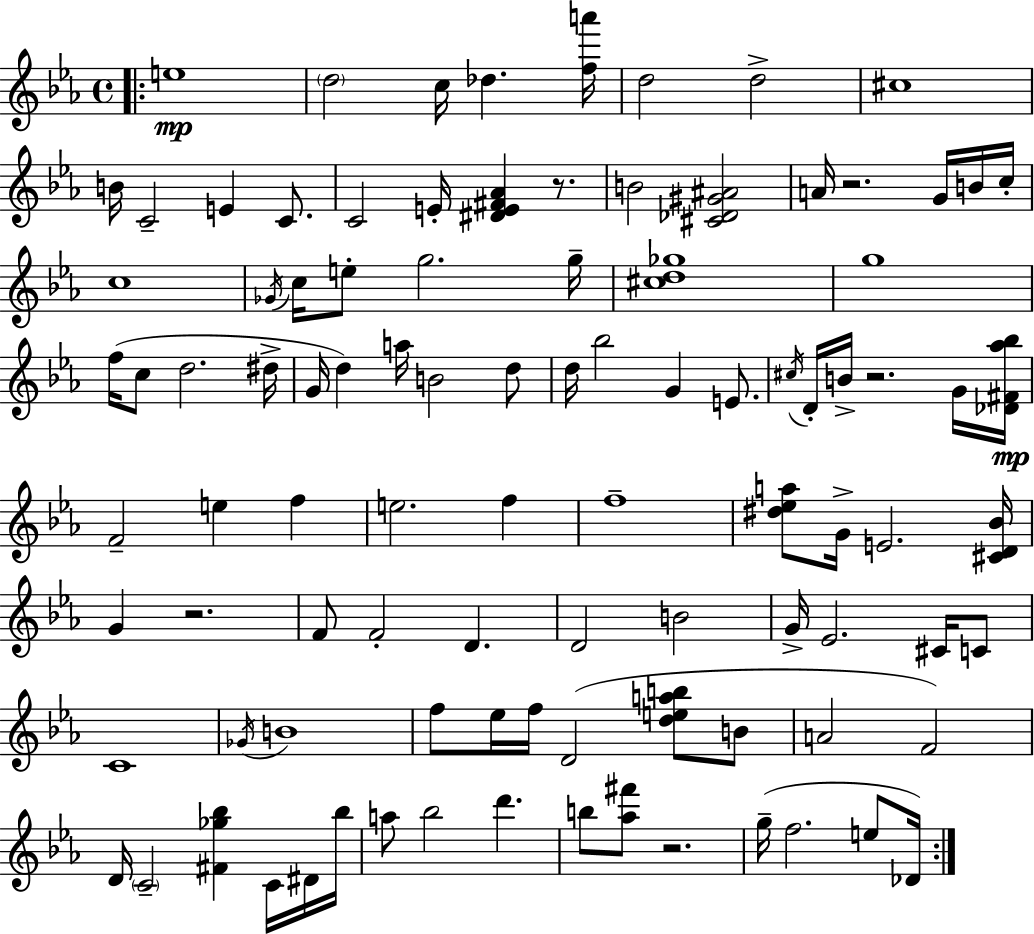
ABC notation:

X:1
T:
M:C
L:1/8
K:Cm
|: !mp!=e8 | d4 c/2 _d3 [f=a']/2 | d4 !accent!d4 | ^c8 |
=B/2 !tenuto!C4 =E2 C3/2 | C4 .=E/2 [^D=E^FA]2 z3/2 | =B4 [^C_D^G^A]4 | =A/2 z6 G/2 =B/2 .c/2 |
c8 | {/_G/2} c/2 .=e =g6 !tenuto!=g/2 | [^cd_g]8 | g8 |
(f/2 c d6 !accent!^d/2 | G/2 d2) =a/2 =B4 d | d/2 b4 G2 =E3/2 | {/^c/2} .D/2 !accent!=B/2 z6 G/2 !mp![_D^Fa_b]/2 |
!tenuto!F4 =e2 f2 | =e6 f2 | !tenuto!f8 | [^de=a] !accent!G/2 =E6 [^C=DB]/2 |
G2 z6 | F .F4 D3 | D4 =B4 | !accent!G/2 E6 ^C/2 =C |
C8 | {/_G/2} =B8 | f e/2 f/2 (D4 [d=e=a=b] =B | =A4 F4) |
D/2 !tenuto!C4 [^F_gb]2 C/2 ^D/2 b/2 | =a b4 d'3 | =b [a^f'] z6 | (!tenuto!g/2 f6 =e _D/2) :|